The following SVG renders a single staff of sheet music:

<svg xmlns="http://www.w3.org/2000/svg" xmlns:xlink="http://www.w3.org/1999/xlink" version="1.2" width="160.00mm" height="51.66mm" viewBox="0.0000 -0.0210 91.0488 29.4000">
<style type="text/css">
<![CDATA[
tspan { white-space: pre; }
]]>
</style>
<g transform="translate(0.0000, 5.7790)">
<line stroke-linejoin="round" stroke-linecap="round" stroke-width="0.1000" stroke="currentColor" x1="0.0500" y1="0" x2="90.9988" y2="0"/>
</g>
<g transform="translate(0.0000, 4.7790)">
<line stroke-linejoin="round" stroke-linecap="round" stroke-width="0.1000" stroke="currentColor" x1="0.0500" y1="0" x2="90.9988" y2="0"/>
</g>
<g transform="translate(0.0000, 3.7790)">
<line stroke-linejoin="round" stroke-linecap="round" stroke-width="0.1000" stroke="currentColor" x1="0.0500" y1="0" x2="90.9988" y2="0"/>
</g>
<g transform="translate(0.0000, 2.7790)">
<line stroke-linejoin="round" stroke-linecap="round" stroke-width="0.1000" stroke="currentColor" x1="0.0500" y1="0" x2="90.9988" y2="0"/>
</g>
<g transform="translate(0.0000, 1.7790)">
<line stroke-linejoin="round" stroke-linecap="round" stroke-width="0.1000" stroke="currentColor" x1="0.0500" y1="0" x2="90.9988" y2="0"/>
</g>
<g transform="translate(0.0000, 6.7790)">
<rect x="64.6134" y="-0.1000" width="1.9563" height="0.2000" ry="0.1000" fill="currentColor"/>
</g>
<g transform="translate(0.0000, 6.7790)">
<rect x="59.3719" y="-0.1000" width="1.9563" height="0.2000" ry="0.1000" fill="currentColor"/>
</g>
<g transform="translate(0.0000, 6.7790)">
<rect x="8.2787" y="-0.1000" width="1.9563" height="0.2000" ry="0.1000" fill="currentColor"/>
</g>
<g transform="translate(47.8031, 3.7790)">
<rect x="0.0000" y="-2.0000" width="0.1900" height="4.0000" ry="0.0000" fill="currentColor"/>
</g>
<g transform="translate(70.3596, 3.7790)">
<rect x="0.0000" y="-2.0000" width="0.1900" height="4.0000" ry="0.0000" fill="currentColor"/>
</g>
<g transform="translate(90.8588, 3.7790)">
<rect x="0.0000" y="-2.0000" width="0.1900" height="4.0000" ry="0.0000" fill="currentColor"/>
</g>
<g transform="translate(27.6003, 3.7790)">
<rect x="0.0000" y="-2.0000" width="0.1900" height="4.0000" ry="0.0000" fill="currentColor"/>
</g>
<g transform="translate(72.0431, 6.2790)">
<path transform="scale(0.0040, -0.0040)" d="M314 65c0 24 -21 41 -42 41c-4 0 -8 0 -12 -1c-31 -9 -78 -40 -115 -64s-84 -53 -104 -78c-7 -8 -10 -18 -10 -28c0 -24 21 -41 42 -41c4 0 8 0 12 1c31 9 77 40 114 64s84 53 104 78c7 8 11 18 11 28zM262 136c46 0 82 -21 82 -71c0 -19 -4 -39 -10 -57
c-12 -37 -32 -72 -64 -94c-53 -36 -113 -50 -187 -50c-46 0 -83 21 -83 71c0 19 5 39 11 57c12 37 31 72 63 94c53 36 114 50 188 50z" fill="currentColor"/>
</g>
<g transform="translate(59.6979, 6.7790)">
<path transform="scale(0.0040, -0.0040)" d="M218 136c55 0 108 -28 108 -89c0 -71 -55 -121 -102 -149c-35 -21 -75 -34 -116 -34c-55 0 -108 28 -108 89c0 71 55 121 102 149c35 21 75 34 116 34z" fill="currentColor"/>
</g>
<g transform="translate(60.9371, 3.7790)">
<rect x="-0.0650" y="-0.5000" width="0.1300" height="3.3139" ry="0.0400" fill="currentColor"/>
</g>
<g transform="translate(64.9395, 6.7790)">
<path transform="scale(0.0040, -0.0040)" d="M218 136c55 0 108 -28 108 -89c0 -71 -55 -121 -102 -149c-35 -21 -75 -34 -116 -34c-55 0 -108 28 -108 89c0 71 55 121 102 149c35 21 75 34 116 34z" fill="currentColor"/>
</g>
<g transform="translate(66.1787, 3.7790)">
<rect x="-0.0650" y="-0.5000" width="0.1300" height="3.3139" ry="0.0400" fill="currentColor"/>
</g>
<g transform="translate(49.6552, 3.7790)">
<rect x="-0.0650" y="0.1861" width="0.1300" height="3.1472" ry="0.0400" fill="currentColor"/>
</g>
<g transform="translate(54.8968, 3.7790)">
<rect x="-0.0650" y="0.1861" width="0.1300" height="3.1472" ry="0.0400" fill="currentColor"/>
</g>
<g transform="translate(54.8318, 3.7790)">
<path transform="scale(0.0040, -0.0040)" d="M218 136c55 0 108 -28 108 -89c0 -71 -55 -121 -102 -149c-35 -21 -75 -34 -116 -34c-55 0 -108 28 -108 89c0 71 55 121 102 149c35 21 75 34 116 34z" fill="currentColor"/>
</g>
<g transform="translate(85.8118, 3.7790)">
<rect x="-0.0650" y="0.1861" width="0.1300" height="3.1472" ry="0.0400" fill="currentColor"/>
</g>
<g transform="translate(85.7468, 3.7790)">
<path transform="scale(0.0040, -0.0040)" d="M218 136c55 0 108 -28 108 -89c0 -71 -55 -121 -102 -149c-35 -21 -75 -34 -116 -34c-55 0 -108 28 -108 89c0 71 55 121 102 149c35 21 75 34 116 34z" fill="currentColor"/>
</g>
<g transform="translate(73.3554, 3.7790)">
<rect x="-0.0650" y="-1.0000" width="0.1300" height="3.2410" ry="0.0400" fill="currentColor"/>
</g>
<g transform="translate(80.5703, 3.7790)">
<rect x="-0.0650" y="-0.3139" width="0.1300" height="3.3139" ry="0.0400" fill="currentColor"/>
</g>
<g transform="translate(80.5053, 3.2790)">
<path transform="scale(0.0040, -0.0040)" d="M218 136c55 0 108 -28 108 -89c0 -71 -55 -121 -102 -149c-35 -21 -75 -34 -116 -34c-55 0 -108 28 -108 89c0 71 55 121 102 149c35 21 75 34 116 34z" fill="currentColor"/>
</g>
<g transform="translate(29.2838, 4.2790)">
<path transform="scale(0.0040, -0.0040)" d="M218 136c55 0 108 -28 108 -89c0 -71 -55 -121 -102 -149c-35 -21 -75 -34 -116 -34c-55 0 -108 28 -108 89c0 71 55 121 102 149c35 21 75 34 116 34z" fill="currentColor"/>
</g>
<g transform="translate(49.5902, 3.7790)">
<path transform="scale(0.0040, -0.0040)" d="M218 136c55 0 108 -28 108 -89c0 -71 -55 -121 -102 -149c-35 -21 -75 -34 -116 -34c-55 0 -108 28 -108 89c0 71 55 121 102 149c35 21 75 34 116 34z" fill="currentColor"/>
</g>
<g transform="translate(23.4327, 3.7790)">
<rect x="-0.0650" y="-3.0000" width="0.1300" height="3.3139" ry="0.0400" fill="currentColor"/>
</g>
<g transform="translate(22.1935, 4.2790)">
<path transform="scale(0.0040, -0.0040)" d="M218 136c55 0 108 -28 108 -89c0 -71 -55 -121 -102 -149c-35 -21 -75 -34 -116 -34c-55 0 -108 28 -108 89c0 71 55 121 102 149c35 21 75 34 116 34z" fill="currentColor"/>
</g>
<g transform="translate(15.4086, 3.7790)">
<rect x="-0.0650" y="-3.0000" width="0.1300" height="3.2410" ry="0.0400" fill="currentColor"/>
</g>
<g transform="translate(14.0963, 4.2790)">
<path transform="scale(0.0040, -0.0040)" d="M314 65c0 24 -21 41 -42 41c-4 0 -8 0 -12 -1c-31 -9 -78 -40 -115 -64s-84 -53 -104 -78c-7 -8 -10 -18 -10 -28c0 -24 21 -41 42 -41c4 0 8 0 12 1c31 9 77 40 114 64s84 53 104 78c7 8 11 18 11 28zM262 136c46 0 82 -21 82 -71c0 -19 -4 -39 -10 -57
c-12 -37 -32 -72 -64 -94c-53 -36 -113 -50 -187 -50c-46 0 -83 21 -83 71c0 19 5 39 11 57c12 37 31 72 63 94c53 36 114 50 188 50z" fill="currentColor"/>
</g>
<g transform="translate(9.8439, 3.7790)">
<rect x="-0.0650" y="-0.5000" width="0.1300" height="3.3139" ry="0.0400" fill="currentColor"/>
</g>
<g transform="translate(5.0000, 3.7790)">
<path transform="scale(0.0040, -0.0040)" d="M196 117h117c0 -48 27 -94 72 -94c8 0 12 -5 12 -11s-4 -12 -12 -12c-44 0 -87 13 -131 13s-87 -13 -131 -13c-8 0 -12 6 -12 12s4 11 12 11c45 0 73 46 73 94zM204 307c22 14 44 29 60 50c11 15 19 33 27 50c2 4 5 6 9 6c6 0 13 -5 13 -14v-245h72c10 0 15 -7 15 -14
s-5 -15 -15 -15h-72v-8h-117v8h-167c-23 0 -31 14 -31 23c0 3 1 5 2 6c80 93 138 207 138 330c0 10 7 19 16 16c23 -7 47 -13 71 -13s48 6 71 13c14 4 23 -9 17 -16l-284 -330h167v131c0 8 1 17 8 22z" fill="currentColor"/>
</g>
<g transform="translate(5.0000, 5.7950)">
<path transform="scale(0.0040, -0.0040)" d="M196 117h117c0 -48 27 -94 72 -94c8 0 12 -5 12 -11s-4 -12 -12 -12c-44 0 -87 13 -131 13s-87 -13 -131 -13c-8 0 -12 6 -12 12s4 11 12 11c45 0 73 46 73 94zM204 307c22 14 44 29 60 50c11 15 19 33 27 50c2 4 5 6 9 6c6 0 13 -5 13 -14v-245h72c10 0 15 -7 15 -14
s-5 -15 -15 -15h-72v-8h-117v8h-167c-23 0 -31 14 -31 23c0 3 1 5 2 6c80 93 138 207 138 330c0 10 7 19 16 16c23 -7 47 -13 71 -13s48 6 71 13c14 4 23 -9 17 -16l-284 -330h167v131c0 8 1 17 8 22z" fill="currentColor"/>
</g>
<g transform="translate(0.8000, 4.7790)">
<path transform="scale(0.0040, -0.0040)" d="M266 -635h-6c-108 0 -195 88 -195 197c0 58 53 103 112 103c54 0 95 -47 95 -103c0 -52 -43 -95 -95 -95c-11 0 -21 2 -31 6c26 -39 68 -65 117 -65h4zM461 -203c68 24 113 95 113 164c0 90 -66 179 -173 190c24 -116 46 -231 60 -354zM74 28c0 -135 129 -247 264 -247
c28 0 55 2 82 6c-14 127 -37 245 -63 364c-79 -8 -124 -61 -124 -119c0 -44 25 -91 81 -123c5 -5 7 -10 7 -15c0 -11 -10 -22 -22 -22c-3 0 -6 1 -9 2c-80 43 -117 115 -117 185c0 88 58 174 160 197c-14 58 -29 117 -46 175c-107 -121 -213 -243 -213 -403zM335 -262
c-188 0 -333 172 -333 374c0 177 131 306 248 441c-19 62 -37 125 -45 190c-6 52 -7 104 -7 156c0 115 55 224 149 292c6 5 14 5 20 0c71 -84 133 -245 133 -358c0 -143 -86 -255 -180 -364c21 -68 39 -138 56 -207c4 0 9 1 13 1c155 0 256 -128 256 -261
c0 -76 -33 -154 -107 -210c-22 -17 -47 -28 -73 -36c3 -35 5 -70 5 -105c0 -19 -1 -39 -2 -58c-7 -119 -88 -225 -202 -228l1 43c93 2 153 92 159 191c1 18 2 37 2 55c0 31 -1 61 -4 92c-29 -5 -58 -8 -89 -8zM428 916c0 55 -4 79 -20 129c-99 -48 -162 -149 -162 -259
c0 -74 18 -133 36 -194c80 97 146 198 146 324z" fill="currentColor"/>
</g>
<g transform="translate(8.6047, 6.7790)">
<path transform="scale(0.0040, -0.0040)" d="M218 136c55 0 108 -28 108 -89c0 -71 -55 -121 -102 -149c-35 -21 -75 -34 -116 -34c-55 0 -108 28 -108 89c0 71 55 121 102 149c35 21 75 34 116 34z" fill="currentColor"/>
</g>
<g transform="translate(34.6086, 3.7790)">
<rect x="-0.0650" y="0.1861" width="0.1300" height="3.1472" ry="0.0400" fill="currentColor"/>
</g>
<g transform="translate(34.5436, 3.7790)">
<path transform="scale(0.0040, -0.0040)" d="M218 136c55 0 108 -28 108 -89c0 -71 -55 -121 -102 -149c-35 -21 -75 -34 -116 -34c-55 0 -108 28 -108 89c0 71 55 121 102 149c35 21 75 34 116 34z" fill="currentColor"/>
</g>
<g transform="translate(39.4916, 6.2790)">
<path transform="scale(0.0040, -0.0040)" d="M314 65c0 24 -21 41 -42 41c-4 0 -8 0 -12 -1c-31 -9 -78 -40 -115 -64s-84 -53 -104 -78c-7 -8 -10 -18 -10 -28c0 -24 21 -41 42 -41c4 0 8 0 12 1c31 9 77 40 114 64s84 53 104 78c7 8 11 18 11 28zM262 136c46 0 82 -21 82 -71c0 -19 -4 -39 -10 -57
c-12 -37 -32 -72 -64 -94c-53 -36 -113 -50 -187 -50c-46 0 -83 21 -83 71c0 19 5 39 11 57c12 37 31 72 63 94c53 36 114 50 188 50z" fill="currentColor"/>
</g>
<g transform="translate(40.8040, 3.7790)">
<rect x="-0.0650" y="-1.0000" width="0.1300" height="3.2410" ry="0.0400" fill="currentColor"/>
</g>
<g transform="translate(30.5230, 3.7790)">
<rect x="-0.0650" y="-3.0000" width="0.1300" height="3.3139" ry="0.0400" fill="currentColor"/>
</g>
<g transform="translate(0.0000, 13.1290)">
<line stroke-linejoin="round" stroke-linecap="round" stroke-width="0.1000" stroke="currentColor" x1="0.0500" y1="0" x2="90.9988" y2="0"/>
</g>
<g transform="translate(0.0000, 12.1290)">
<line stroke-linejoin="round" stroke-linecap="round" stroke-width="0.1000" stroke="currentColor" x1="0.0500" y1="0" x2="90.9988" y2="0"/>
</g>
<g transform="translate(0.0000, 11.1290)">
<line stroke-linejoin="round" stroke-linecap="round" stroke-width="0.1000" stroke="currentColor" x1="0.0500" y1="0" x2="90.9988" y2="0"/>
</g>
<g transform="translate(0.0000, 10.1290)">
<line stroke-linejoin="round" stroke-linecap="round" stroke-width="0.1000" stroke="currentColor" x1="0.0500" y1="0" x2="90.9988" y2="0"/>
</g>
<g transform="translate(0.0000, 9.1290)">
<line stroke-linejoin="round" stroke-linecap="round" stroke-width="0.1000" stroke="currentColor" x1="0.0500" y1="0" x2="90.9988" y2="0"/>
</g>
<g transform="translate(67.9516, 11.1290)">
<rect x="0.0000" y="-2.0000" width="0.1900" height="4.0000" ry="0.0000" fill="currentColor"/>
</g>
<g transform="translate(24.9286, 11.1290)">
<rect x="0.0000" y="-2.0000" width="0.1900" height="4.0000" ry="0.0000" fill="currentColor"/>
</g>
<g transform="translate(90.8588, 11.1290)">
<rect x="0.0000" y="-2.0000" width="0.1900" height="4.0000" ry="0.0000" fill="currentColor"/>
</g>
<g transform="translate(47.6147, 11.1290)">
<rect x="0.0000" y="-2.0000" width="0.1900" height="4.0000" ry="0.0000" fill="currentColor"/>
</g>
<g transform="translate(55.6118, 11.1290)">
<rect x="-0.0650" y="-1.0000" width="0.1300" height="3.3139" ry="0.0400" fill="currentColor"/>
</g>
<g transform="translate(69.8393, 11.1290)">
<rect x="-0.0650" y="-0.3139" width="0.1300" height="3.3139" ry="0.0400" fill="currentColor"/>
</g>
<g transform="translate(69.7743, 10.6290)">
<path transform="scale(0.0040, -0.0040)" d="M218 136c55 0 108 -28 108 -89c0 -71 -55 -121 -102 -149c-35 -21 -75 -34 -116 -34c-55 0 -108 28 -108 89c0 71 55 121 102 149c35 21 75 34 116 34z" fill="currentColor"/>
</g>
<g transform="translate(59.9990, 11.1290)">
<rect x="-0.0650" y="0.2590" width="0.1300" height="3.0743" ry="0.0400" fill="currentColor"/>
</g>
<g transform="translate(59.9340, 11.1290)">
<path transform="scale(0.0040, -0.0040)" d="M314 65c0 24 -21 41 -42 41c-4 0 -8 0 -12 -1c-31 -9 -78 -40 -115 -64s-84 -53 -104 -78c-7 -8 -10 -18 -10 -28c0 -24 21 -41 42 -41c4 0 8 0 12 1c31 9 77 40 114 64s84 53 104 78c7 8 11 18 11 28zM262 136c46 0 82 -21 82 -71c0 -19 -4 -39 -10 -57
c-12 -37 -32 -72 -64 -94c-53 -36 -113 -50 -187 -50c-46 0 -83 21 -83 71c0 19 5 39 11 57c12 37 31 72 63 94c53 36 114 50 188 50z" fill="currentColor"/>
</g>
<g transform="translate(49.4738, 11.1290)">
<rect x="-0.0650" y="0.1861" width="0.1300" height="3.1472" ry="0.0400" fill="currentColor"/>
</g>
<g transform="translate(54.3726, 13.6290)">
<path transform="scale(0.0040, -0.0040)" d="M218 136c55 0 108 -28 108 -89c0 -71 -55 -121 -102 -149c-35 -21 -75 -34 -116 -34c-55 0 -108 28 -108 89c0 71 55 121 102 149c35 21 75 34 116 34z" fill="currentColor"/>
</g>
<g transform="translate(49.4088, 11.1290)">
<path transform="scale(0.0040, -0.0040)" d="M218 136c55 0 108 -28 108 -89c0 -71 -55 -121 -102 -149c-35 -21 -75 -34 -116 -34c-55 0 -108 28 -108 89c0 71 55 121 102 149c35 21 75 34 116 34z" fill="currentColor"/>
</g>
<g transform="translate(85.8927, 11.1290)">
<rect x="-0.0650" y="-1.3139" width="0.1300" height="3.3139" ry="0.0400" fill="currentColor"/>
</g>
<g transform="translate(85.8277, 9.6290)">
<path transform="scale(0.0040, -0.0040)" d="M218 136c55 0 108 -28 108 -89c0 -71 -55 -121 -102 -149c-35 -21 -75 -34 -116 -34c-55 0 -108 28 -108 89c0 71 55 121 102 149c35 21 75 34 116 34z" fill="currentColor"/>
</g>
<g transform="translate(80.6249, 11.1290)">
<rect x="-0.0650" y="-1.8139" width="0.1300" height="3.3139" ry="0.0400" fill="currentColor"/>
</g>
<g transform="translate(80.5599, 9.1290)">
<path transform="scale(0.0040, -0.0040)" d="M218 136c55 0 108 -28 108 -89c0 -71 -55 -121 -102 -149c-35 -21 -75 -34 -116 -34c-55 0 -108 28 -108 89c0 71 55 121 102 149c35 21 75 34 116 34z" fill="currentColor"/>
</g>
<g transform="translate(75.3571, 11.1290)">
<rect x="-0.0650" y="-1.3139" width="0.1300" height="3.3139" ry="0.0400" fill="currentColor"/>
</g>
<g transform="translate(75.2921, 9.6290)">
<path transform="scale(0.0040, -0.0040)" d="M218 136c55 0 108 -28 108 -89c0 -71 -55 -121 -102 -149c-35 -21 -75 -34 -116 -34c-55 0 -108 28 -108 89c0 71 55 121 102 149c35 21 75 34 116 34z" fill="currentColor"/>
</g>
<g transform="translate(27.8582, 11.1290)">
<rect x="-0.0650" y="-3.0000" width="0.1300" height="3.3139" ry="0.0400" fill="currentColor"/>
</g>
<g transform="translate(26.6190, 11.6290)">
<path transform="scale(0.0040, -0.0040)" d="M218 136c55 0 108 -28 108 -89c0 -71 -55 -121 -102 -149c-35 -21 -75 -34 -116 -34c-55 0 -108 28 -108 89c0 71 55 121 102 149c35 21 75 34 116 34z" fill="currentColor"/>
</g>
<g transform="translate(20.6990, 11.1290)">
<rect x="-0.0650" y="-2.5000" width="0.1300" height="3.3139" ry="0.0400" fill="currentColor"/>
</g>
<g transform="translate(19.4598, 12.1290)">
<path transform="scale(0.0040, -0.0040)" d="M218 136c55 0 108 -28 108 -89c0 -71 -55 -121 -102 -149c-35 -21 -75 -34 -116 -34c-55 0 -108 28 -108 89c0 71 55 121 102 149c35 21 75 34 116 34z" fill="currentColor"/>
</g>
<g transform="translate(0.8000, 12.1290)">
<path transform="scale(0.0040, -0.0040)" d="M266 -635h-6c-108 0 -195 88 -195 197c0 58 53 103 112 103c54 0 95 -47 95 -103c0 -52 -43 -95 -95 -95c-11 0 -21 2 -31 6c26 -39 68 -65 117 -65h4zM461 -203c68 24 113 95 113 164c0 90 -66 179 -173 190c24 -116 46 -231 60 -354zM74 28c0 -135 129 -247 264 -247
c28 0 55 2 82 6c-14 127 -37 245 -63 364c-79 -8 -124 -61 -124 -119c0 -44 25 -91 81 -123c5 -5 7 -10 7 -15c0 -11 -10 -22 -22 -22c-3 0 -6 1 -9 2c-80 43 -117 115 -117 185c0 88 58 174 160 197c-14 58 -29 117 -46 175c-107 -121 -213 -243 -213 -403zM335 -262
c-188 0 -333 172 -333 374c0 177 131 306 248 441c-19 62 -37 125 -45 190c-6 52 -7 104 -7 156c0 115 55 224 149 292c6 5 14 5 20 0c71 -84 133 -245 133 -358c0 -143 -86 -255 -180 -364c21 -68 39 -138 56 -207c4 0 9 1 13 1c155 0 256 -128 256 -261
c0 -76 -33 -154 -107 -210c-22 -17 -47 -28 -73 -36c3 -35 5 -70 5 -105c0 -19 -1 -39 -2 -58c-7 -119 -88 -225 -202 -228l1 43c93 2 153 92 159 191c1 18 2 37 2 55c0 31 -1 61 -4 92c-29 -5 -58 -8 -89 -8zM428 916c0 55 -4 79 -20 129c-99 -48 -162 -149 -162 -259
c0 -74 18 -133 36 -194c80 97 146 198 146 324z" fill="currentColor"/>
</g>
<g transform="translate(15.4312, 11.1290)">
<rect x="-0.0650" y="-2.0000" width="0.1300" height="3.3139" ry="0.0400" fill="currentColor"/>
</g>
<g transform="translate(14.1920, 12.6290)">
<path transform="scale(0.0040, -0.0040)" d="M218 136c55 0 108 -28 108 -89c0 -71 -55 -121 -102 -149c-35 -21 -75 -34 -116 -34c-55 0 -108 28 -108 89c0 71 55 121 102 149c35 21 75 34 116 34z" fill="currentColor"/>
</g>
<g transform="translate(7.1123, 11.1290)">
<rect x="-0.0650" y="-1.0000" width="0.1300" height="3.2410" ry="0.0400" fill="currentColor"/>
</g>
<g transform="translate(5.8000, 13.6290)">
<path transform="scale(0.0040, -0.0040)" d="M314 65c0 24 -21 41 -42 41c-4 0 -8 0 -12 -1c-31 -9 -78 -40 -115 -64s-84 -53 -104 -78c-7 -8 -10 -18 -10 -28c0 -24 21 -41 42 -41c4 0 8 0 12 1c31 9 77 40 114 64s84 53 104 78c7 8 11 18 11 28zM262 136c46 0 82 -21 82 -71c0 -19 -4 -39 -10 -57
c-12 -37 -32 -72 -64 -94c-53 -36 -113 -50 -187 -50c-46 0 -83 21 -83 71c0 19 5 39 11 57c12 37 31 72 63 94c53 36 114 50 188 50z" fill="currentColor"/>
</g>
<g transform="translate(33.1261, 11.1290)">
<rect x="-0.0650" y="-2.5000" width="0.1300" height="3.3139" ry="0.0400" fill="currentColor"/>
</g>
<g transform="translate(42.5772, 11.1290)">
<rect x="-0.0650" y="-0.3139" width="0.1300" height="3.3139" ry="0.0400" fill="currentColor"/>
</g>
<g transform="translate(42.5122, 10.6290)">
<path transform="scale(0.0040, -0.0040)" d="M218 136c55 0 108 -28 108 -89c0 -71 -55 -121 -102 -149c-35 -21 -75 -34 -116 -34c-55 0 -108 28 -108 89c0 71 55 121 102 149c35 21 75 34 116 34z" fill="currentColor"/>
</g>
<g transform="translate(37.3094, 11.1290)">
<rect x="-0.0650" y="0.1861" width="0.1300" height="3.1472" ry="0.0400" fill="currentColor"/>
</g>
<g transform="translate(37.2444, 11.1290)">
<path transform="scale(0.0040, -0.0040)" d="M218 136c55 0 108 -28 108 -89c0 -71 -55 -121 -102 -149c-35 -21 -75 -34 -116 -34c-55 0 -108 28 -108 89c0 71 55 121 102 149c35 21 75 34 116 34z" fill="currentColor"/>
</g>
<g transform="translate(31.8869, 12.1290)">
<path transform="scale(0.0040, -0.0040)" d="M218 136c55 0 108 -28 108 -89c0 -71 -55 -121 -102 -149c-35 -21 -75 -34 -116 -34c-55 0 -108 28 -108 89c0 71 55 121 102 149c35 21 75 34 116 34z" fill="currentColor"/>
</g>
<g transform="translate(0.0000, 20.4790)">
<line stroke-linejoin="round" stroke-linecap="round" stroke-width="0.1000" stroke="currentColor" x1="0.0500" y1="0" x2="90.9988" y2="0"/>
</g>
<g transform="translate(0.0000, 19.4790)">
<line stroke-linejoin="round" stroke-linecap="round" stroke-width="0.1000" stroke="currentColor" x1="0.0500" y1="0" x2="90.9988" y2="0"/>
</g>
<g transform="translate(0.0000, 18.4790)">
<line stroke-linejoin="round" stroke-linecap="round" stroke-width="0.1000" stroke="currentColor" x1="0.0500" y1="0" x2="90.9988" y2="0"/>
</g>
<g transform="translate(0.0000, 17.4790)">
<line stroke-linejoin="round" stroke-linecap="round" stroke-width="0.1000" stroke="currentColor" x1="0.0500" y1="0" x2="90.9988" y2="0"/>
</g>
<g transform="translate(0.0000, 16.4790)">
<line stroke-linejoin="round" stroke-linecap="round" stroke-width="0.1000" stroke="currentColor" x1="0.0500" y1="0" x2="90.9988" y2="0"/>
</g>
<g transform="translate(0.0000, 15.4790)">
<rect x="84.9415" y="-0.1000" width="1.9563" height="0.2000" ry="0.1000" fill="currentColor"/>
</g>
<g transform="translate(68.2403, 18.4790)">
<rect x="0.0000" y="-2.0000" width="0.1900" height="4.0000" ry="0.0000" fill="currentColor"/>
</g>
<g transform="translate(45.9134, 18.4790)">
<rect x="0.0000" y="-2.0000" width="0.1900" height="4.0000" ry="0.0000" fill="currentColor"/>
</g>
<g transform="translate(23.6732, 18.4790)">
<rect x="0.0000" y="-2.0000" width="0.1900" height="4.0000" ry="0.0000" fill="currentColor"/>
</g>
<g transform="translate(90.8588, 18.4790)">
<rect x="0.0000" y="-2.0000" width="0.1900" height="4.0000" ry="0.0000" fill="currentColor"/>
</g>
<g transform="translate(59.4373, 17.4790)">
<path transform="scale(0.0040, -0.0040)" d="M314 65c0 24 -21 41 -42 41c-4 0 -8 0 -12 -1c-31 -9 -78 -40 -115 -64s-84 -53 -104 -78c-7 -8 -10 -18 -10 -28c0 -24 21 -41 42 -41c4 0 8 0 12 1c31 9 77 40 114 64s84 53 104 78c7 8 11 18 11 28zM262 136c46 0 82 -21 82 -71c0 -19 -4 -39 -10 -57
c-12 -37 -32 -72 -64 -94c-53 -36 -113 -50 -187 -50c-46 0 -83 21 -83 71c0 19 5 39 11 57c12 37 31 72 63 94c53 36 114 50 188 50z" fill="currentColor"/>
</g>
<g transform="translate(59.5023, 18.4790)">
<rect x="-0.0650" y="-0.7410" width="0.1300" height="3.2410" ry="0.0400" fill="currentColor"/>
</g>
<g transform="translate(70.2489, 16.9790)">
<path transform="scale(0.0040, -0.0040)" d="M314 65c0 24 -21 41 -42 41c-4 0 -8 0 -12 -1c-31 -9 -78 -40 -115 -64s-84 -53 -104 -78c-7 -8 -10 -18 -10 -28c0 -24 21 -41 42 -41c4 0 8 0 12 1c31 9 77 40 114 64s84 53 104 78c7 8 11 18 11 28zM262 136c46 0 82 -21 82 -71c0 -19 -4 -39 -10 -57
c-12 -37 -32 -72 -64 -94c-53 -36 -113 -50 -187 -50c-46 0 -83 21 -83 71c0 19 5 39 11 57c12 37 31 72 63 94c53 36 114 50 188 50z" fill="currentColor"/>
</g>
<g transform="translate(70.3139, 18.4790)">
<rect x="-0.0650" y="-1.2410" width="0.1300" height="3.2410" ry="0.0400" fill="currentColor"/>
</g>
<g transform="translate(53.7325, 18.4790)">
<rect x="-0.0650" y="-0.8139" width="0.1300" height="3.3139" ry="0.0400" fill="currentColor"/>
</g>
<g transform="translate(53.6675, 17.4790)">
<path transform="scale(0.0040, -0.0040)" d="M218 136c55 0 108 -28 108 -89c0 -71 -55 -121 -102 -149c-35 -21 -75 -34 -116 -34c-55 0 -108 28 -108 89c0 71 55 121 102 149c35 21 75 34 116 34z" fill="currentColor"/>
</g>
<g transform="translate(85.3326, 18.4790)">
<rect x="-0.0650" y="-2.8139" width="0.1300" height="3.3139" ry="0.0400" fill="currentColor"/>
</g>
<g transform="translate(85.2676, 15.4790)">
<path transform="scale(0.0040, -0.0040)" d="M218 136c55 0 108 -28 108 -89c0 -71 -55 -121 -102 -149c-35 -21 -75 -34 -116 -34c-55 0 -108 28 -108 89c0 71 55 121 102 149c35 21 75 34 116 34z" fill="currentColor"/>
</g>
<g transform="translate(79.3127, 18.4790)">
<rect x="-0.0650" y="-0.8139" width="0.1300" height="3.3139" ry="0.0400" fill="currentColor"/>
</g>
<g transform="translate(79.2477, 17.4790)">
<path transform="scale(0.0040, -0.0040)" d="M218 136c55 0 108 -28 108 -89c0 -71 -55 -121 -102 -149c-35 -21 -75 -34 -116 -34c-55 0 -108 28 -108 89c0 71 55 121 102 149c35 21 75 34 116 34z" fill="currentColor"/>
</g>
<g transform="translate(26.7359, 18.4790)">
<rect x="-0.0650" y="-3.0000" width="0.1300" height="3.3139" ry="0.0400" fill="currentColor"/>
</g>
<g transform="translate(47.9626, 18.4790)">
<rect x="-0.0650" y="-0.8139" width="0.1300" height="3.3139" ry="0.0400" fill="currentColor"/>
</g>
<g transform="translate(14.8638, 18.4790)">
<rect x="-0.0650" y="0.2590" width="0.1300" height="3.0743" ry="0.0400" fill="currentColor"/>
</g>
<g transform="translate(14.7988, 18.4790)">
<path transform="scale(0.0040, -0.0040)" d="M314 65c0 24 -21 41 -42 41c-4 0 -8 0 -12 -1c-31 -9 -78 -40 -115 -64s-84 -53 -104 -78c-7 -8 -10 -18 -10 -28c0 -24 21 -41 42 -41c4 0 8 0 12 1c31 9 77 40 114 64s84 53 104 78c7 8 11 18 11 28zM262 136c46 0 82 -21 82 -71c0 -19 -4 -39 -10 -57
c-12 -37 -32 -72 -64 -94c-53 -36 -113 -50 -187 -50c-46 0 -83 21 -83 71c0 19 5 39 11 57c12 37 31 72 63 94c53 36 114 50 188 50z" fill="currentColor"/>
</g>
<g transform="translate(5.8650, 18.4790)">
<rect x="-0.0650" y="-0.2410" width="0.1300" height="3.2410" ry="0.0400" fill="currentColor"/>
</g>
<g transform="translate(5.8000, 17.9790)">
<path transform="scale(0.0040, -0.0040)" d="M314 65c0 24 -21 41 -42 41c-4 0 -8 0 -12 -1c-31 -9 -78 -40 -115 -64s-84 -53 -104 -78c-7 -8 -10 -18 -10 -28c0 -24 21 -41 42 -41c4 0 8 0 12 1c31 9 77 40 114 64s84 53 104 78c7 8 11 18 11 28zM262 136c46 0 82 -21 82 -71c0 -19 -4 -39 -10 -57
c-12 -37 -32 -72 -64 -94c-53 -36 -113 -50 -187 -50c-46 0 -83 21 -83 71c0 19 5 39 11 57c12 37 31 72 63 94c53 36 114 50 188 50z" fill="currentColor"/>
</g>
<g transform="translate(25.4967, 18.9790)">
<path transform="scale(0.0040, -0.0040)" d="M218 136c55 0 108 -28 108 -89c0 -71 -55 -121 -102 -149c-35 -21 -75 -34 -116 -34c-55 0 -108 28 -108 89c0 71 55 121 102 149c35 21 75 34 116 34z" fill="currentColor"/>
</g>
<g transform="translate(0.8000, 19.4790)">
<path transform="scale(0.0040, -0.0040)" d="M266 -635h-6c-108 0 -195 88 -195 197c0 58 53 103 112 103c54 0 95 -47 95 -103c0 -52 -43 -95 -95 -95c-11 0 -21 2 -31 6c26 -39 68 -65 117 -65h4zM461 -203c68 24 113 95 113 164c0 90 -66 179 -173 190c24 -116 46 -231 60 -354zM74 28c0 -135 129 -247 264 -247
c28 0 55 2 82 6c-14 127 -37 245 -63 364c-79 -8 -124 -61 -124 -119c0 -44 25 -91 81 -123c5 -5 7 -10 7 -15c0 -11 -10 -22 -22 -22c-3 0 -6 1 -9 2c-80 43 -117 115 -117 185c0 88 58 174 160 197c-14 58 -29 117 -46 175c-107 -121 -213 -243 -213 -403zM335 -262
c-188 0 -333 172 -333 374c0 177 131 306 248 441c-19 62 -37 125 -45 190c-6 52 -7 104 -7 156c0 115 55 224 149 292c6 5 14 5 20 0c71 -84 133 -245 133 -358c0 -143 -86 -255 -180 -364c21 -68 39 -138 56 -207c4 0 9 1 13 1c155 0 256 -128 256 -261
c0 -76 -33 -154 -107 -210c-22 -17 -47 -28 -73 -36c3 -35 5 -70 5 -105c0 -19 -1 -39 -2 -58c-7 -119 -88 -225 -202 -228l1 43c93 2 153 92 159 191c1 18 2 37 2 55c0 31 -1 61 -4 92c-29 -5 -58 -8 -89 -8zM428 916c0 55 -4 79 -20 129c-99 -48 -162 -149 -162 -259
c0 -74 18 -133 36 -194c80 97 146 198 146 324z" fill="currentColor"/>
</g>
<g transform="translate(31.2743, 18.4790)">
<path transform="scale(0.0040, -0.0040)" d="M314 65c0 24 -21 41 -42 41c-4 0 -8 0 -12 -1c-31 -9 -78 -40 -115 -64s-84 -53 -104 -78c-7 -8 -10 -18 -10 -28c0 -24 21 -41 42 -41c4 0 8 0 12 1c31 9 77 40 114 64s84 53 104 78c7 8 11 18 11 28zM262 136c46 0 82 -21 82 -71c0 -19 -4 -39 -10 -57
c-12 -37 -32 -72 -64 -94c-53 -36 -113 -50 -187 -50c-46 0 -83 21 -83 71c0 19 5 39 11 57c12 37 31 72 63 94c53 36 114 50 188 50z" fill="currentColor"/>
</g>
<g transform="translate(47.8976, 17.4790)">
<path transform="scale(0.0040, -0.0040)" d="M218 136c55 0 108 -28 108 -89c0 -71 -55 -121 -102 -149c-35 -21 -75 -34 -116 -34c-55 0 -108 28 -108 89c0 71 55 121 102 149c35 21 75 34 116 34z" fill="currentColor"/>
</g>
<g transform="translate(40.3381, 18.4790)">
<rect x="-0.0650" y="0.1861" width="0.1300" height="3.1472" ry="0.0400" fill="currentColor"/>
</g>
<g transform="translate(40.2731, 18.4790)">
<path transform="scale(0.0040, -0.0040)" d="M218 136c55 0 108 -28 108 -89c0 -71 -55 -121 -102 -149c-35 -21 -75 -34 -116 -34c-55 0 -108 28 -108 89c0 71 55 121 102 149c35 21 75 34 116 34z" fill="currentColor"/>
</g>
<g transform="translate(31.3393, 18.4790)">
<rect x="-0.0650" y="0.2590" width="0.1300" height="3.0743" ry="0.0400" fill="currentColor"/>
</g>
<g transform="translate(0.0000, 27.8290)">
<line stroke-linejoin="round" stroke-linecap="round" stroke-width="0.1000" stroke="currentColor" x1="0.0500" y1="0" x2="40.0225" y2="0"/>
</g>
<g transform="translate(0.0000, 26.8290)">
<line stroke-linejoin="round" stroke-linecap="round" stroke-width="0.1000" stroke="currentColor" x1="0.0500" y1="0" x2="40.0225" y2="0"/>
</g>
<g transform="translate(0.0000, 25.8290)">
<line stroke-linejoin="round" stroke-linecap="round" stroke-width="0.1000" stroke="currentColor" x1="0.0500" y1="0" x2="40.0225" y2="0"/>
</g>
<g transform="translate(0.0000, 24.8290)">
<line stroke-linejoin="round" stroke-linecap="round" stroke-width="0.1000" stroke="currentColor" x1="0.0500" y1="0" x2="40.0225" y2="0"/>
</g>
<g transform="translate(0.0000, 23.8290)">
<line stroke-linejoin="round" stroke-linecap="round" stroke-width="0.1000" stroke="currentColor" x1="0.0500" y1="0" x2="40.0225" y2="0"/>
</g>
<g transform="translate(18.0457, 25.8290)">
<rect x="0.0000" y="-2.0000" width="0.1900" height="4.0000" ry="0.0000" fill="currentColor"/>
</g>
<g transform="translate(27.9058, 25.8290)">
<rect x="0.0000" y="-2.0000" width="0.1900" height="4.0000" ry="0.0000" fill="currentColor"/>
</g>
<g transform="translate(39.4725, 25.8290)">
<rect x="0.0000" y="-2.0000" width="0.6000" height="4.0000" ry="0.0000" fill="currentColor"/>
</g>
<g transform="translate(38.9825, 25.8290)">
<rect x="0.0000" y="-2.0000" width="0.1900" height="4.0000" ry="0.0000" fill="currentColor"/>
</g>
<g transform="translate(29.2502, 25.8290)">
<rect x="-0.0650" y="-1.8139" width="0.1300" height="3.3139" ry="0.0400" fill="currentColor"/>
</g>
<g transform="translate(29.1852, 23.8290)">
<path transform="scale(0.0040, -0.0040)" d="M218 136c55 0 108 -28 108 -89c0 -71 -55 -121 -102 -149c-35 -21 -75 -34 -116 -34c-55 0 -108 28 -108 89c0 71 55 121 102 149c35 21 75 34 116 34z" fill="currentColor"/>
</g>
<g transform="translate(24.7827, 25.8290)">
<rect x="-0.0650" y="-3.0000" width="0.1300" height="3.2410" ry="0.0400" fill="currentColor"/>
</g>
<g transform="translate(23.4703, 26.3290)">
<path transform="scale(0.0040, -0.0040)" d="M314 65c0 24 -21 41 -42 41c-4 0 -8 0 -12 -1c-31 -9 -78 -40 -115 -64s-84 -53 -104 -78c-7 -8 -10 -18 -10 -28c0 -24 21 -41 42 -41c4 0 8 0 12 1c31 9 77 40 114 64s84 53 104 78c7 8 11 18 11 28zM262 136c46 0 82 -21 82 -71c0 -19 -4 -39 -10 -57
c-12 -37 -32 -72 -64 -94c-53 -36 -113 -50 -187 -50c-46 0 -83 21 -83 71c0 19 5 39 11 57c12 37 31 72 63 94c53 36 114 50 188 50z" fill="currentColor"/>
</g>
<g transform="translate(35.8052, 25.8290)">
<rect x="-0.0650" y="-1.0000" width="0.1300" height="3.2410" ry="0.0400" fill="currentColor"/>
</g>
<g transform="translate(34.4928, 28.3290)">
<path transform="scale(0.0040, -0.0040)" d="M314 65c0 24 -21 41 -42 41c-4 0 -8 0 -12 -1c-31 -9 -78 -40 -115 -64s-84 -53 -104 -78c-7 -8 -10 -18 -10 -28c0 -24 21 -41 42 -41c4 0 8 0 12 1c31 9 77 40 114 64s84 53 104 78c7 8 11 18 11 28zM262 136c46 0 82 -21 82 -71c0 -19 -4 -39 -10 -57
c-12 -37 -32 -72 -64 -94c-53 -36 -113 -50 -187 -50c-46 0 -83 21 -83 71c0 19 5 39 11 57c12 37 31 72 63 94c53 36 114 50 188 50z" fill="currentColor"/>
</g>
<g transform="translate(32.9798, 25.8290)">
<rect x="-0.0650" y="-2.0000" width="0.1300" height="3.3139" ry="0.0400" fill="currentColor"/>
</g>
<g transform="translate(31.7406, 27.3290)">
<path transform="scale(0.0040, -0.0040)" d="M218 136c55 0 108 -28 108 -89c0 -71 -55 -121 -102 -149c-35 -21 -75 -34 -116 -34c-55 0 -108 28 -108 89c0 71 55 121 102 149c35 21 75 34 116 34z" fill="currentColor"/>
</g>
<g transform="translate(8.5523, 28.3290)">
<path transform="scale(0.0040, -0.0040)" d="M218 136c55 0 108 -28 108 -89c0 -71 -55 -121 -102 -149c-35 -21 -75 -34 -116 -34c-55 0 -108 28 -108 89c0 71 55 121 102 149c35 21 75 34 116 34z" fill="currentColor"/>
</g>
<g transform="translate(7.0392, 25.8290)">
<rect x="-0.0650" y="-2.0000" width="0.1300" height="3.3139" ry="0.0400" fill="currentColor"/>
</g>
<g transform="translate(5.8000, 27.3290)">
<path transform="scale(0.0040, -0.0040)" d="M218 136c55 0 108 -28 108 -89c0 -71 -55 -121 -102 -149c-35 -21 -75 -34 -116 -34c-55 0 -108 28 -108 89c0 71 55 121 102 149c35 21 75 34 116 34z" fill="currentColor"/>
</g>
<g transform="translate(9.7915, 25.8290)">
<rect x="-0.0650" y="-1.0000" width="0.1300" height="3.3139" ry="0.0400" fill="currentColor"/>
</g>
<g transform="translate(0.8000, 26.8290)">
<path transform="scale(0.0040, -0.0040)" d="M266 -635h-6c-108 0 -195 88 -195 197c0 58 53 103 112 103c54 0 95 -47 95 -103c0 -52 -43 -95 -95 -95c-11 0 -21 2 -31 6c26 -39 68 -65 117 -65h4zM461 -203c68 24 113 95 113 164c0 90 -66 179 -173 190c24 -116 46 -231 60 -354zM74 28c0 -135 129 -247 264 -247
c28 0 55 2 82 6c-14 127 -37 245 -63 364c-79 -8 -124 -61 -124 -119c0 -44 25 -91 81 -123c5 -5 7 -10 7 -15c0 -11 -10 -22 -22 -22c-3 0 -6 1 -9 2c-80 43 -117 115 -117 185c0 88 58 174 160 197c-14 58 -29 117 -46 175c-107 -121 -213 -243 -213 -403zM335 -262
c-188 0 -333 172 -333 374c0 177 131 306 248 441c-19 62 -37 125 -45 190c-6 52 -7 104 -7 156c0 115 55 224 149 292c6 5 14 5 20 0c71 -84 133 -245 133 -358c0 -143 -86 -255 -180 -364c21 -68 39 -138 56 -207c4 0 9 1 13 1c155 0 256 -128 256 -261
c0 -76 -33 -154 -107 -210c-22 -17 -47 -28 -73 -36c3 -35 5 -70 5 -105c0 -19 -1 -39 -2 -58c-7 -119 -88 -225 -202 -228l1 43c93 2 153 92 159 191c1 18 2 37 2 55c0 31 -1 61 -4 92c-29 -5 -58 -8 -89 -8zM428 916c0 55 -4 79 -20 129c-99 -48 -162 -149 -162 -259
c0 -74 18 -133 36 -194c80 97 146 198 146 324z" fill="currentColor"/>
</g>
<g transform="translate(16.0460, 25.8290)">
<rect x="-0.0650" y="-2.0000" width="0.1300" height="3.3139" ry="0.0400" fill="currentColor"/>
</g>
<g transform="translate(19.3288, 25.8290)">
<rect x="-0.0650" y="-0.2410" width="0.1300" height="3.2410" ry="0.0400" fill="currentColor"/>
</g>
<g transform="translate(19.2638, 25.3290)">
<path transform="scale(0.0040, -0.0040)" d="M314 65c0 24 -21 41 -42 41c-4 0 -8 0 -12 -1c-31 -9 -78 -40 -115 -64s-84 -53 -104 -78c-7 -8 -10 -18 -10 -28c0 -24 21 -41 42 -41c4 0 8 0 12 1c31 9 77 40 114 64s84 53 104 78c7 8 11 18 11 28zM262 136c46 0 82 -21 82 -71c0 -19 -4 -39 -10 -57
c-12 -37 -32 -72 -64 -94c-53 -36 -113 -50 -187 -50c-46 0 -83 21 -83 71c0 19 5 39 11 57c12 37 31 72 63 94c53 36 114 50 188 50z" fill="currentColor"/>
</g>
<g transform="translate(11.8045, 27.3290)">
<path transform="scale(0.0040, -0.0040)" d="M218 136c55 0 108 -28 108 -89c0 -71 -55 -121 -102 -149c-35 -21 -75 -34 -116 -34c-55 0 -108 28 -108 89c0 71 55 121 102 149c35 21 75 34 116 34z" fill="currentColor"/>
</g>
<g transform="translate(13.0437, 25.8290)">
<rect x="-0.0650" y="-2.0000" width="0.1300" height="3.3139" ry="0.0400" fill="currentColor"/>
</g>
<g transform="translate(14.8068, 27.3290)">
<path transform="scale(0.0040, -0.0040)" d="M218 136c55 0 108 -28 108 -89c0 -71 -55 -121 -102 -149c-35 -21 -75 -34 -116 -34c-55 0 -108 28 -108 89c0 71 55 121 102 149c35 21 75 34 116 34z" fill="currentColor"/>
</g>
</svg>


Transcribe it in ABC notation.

X:1
T:
M:4/4
L:1/8
K:C
C2 A4 A2 | A2 B2 D4 | B2 B2 C2 C2 | D4 c2 B2 |
D4 F2 G2 | A2 G2 B2 c2 | B2 D2 B4 | c2 e2 f2 e2 |
c4 B4 | A2 B4 B2 | d2 d2 d4 | e4 d2 a2 |
F2 D2 F2 F2 | c4 A4 | f2 F2 D4 |]